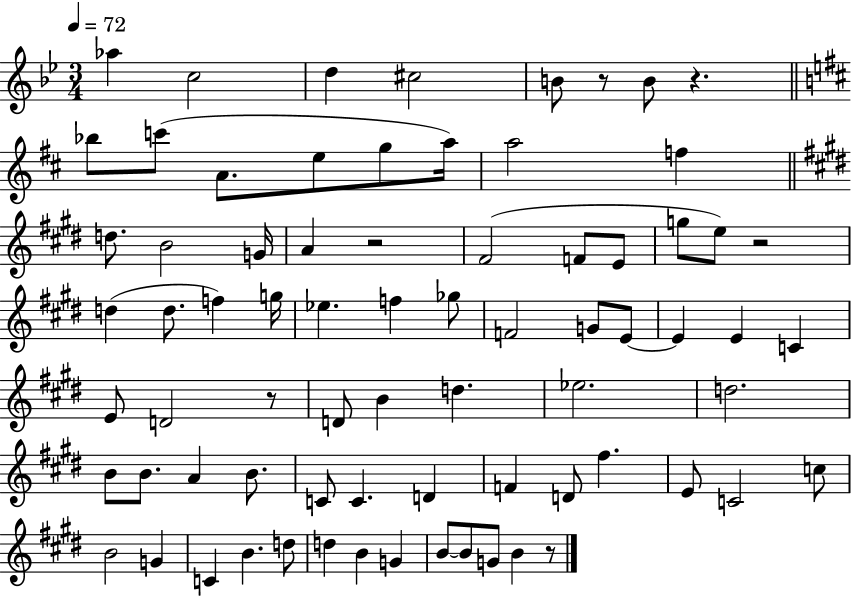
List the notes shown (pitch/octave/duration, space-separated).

Ab5/q C5/h D5/q C#5/h B4/e R/e B4/e R/q. Bb5/e C6/e A4/e. E5/e G5/e A5/s A5/h F5/q D5/e. B4/h G4/s A4/q R/h F#4/h F4/e E4/e G5/e E5/e R/h D5/q D5/e. F5/q G5/s Eb5/q. F5/q Gb5/e F4/h G4/e E4/e E4/q E4/q C4/q E4/e D4/h R/e D4/e B4/q D5/q. Eb5/h. D5/h. B4/e B4/e. A4/q B4/e. C4/e C4/q. D4/q F4/q D4/e F#5/q. E4/e C4/h C5/e B4/h G4/q C4/q B4/q. D5/e D5/q B4/q G4/q B4/e B4/e G4/e B4/q R/e